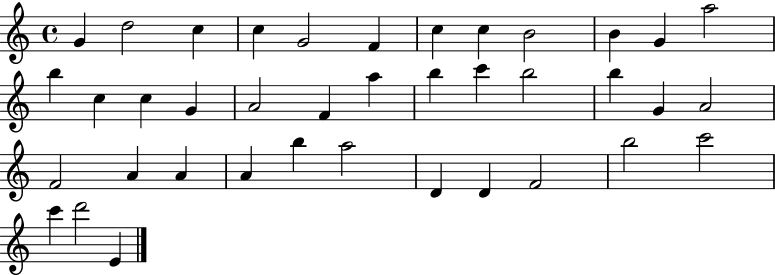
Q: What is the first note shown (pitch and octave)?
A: G4